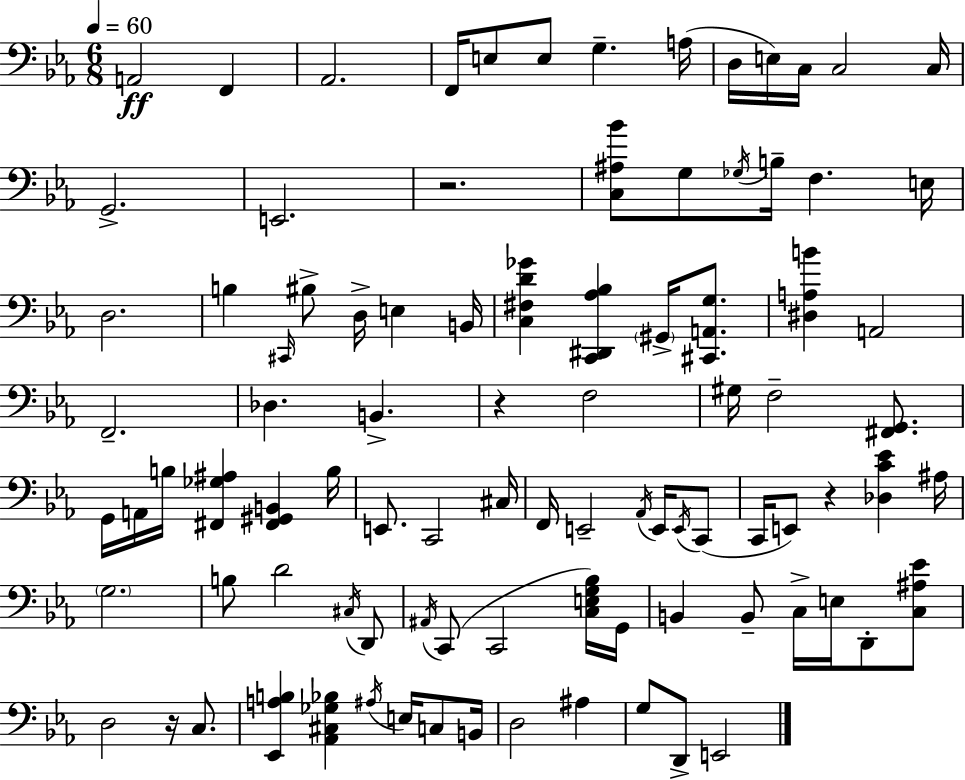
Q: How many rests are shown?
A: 4